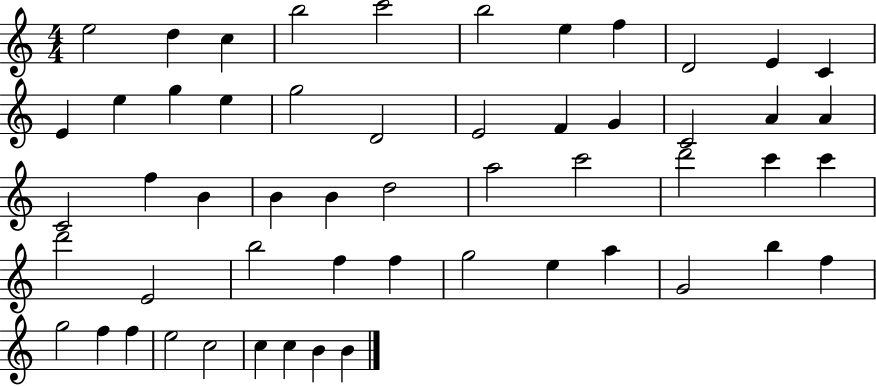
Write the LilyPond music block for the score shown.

{
  \clef treble
  \numericTimeSignature
  \time 4/4
  \key c \major
  e''2 d''4 c''4 | b''2 c'''2 | b''2 e''4 f''4 | d'2 e'4 c'4 | \break e'4 e''4 g''4 e''4 | g''2 d'2 | e'2 f'4 g'4 | c'2 a'4 a'4 | \break c'2 f''4 b'4 | b'4 b'4 d''2 | a''2 c'''2 | d'''2 c'''4 c'''4 | \break d'''2 e'2 | b''2 f''4 f''4 | g''2 e''4 a''4 | g'2 b''4 f''4 | \break g''2 f''4 f''4 | e''2 c''2 | c''4 c''4 b'4 b'4 | \bar "|."
}